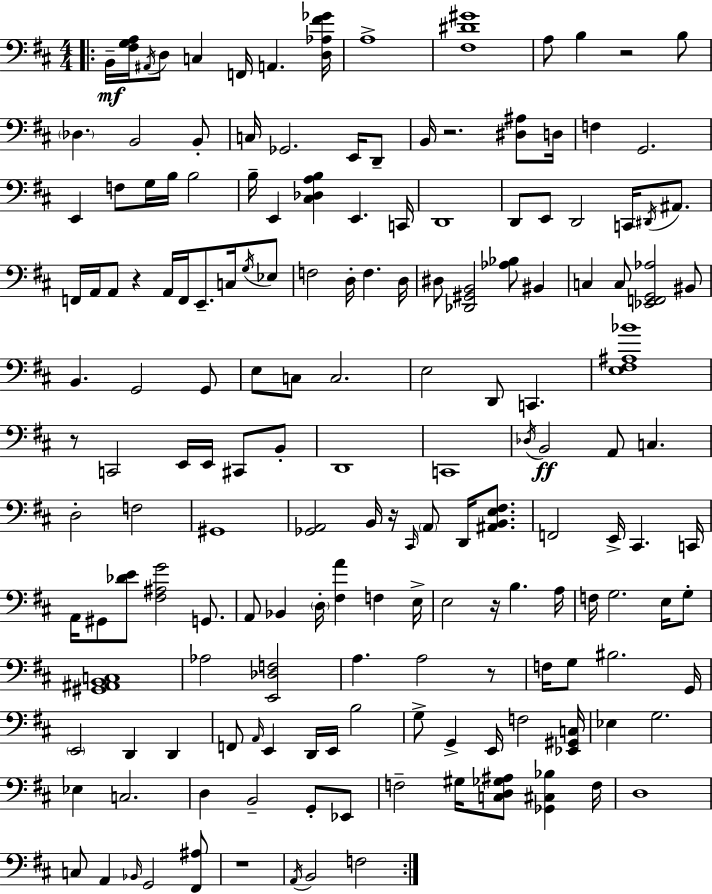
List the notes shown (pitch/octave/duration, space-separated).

B2/s [F#3,G3,A3]/s {A#2/s} D3/e C3/q F2/s A2/q. [D3,Ab3,F#4,Gb4]/s A3/w [F#3,D#4,G#4]/w A3/e B3/q R/h B3/e Db3/q. B2/h B2/e C3/s Gb2/h. E2/s D2/e B2/s R/h. [D#3,A#3]/e D3/s F3/q G2/h. E2/q F3/e G3/s B3/s B3/h B3/s E2/q [C#3,Db3,A3,B3]/q E2/q. C2/s D2/w D2/e E2/e D2/h C2/s {D#2/s} A#2/e. F2/s A2/s A2/e R/q A2/s F2/s E2/e. C3/s {G3/s} Eb3/e F3/h D3/s F3/q. D3/s D#3/e [Db2,G#2,B2]/h [Ab3,Bb3]/e B#2/q C3/q C3/e [Eb2,F2,G2,Ab3]/h B#2/e B2/q. G2/h G2/e E3/e C3/e C3/h. E3/h D2/e C2/q. [E3,F#3,A#3,Bb4]/w R/e C2/h E2/s E2/s C#2/e B2/e D2/w C2/w {Db3/s} B2/h A2/e C3/q. D3/h F3/h G#2/w [Gb2,A2]/h B2/s R/s {C#2/s} A2/e D2/s [A#2,B2,E3,F#3]/e. F2/h E2/s C#2/q. C2/s A2/s G#2/e [Db4,E4]/e [F#3,A#3,G4]/h G2/e. A2/e Bb2/q D3/s [F#3,A4]/q F3/q E3/s E3/h R/s B3/q. A3/s F3/s G3/h. E3/s G3/e [G#2,A#2,B2,C3]/w Ab3/h [E2,Db3,F3]/h A3/q. A3/h R/e F3/s G3/e B#3/h. G2/s E2/h D2/q D2/q F2/e {A2/s} E2/q D2/s E2/s B3/h G3/e G2/q E2/s F3/h [Eb2,G#2,C3]/s Eb3/q G3/h. Eb3/q C3/h. D3/q B2/h G2/e Eb2/e F3/h G#3/s [C3,D3,Gb3,A#3]/e [Gb2,C#3,Bb3]/q F3/s D3/w C3/e A2/q {Bb2/s} G2/h [F#2,A#3]/e R/w {A2/s} B2/h F3/h